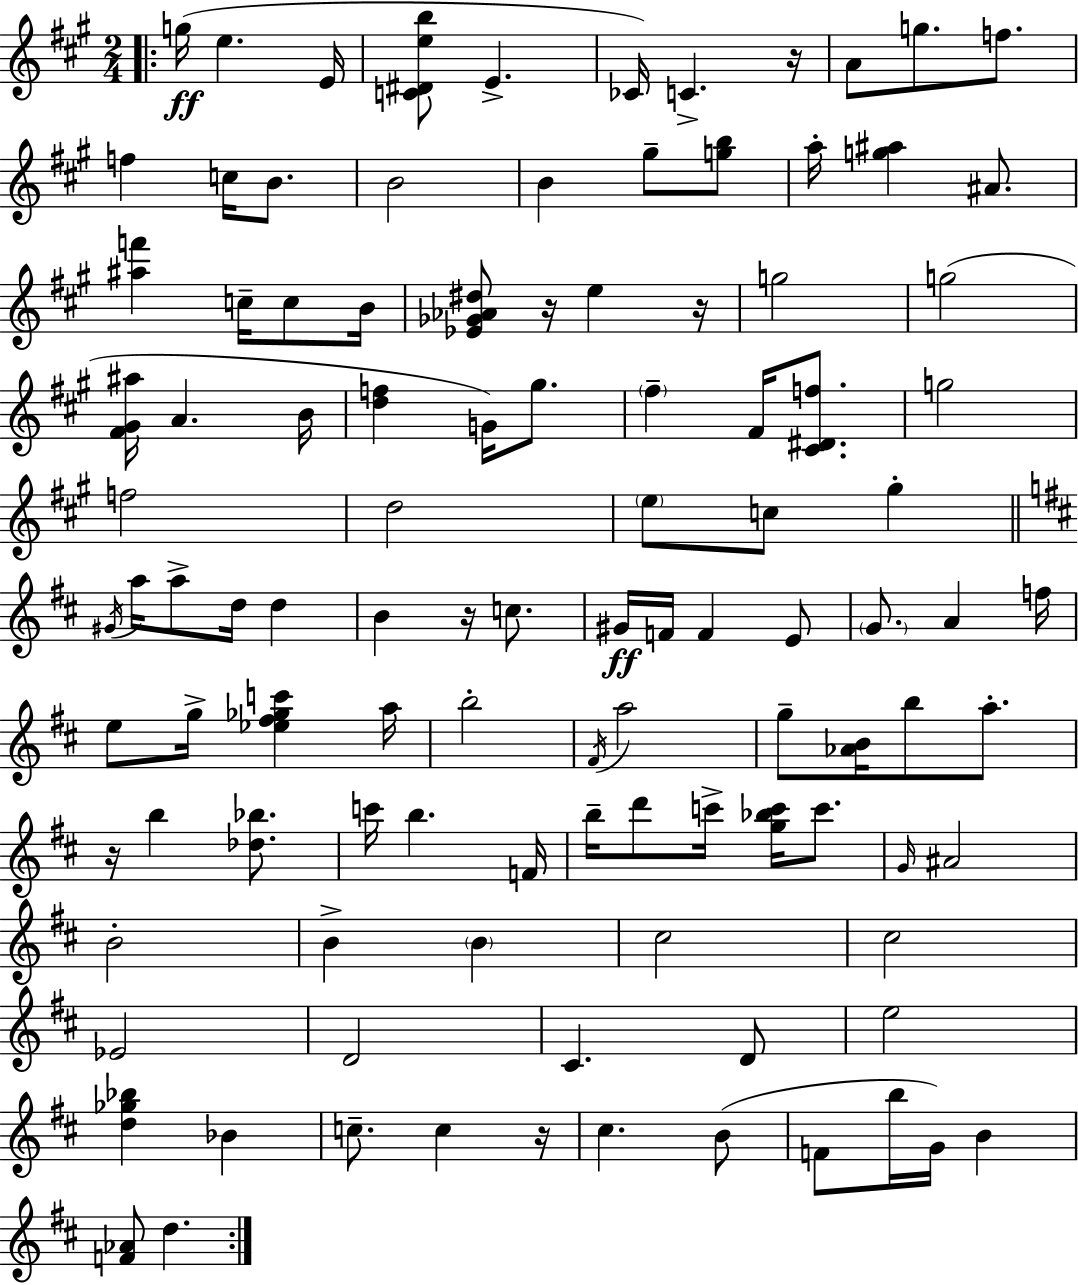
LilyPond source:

{
  \clef treble
  \numericTimeSignature
  \time 2/4
  \key a \major
  \repeat volta 2 { \bar ".|:" g''16(\ff e''4. e'16 | <c' dis' e'' b''>8 e'4.-> | ces'16) c'4.-> r16 | a'8 g''8. f''8. | \break f''4 c''16 b'8. | b'2 | b'4 gis''8-- <g'' b''>8 | a''16-. <g'' ais''>4 ais'8. | \break <ais'' f'''>4 c''16-- c''8 b'16 | <ees' ges' aes' dis''>8 r16 e''4 r16 | g''2 | g''2( | \break <fis' gis' ais''>16 a'4. b'16 | <d'' f''>4 g'16) gis''8. | \parenthesize fis''4-- fis'16 <cis' dis' f''>8. | g''2 | \break f''2 | d''2 | \parenthesize e''8 c''8 gis''4-. | \bar "||" \break \key d \major \acciaccatura { gis'16 } a''16 a''8-> d''16 d''4 | b'4 r16 c''8. | gis'16\ff f'16 f'4 e'8 | \parenthesize g'8. a'4 f''16 | \break e''8 g''16-> <ees'' fis'' ges'' c'''>4 a''16 | b''2-. | \acciaccatura { fis'16 } a''2 | g''8-- <aes' b'>16 b''8 a''8.-. | \break r16 b''4 <des'' bes''>8. | c'''16 b''4. f'16 | b''16-- d'''8 c'''16-> <g'' bes'' c'''>16 c'''8. | \grace { g'16 } ais'2 | \break b'2-. | b'4-> \parenthesize b'4 | cis''2 | cis''2 | \break ees'2 | d'2 | cis'4. d'8 | e''2 | \break <d'' ges'' bes''>4 bes'4 | c''8.-- c''4 r16 | cis''4. b'8( | f'8 b''16 g'16) b'4 | \break <f' aes'>8 d''4. | }
}